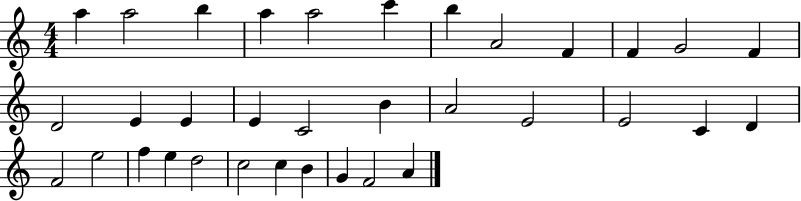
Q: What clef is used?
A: treble